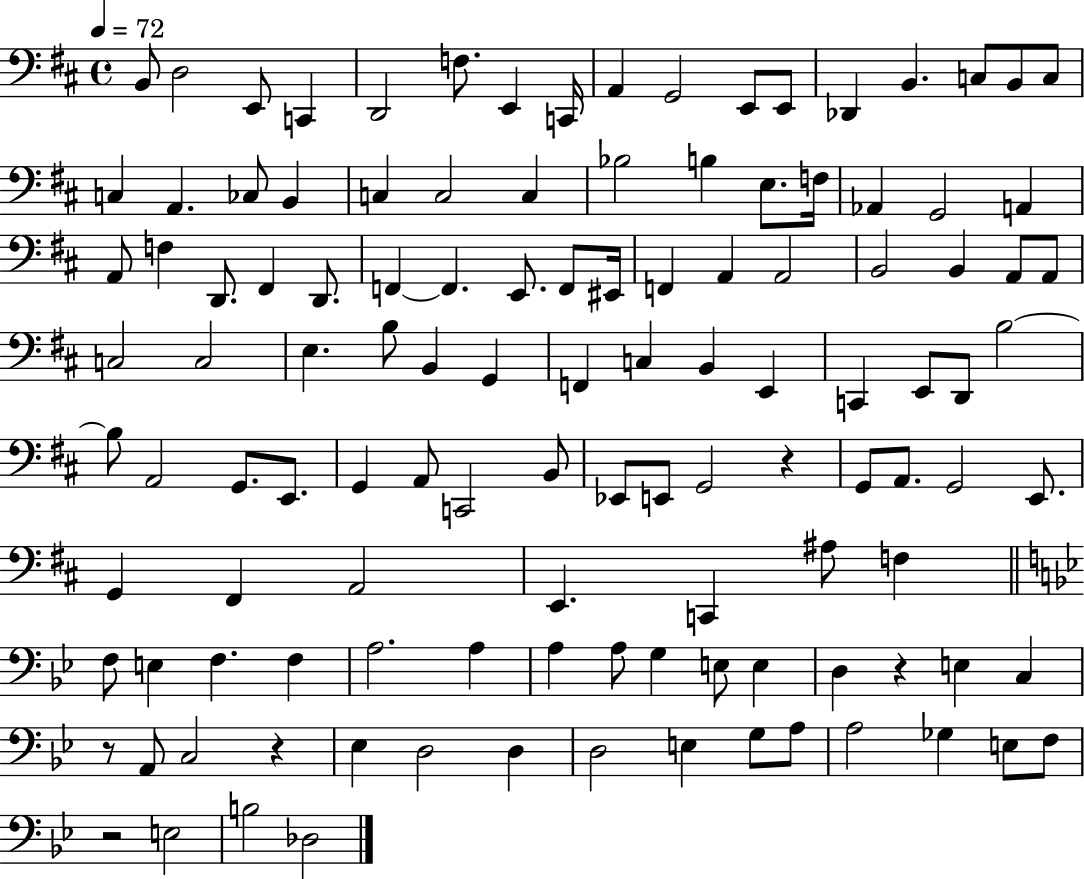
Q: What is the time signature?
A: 4/4